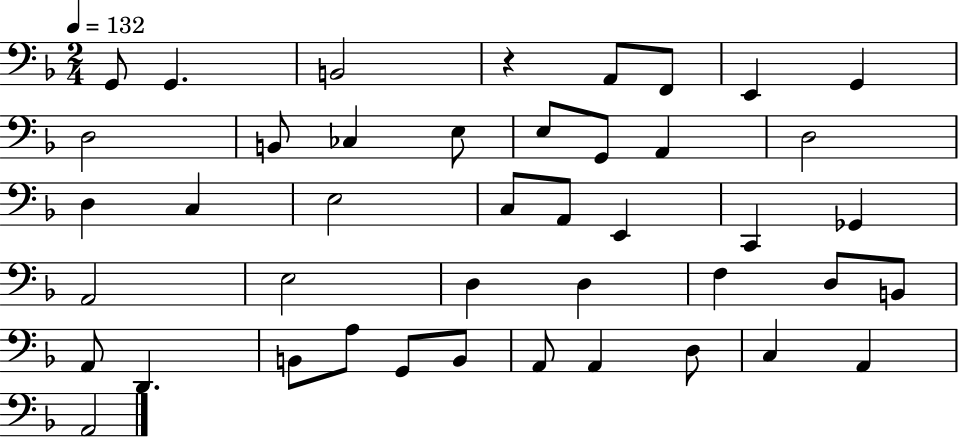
X:1
T:
M:2/4
L:1/8
Q:1/4=132
K:F clef=bass
G,, G,,3 | =B,,4 | z2 A,, F,, | E,,2 G,,2 |
D,4 | =B,, _C,2 E, | E, G,, A,,2 | D,4 |
D,2 C,2 | E,4 | C, A,, E,,2 | C,,2 _G,,2 |
A,,4 | E,4 | D,2 D,2 | F,2 D, =B,, |
A,, D,,3 | =B,, A, G,, =B,, | A,, A,,2 D, | C,2 A,,2 |
A,,4 |]